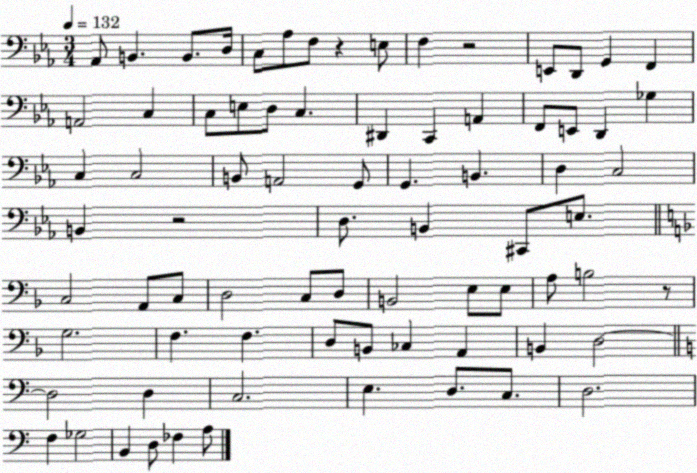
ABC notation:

X:1
T:
M:3/4
L:1/8
Q:1/4=132
K:Eb clef=bass
A,, =B,,3 =B,,3/2 D,/2 | C, A, F, z2 =E, | F,2 z4 | =E,, D,, G,,2 F,,2 |
=A,,4 C,2 | C, =E, D, C,3 | ^D,,2 C,,2 =A,,2 | F,, =E,, D,,2 _G,2 |
C,2 C,4 | =B,, =A,,4 G,, | G,,3 =B,,3 | D,2 C,4 |
=B,,2 z4 | D,3/2 =B,,2 ^C,, =E,3/2 ||
K:F clef=bass
C,4 A,, C, | D,4 C, D, | =B,,4 E, E, | A, =B,4 z |
G,6 | F,3 F,3 | D, =B,, _C,2 A,,2 | =B,,2 D,4- ||
K:C clef=bass
D,4 D,2 | C,6 | E,3 D,3/2 C,3/2 | D,6 |
F,2 _G,4 | B,,2 D, _F,2 A, |]